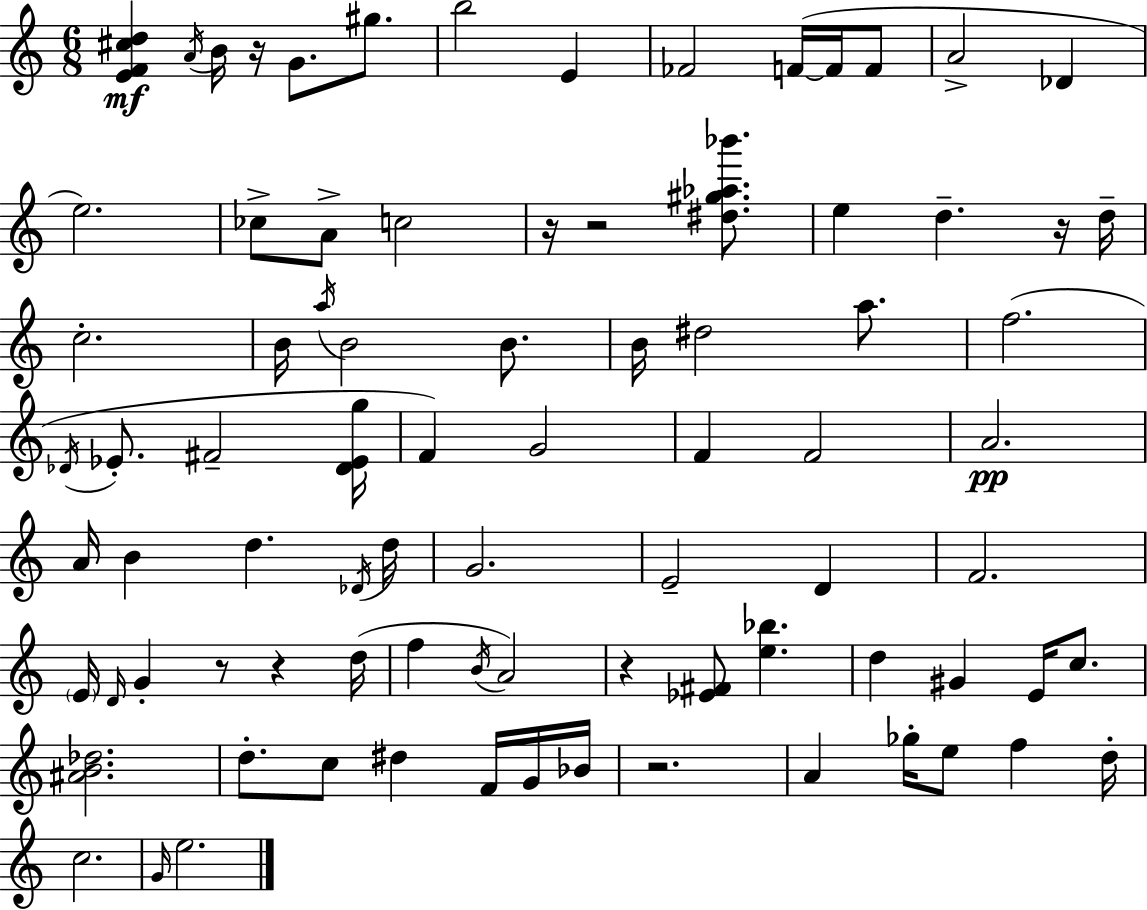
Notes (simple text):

[E4,F4,C#5,D5]/q {A4/s} B4/s R/s G4/e. G#5/e. B5/h E4/q Fb4/h F4/s F4/s F4/e A4/h Db4/q E5/h. Cb5/e A4/e C5/h R/s R/h [D#5,G#5,Ab5,Bb6]/e. E5/q D5/q. R/s D5/s C5/h. B4/s {A5/s} B4/h B4/e. B4/s D#5/h A5/e. F5/h. {Db4/s} Eb4/e. F#4/h [Db4,Eb4,G5]/s F4/q G4/h F4/q F4/h A4/h. A4/s B4/q D5/q. {Db4/s} D5/s G4/h. E4/h D4/q F4/h. E4/s {D4/s} G4/q R/e R/q D5/s F5/q {B4/s} A4/h R/q [Eb4,F#4]/e [E5,Bb5]/q. D5/q G#4/q E4/s C5/e. [A#4,B4,Db5]/h. D5/e. C5/e D#5/q F4/s G4/s Bb4/s R/h. A4/q Gb5/s E5/e F5/q D5/s C5/h. {G4/s} E5/h.